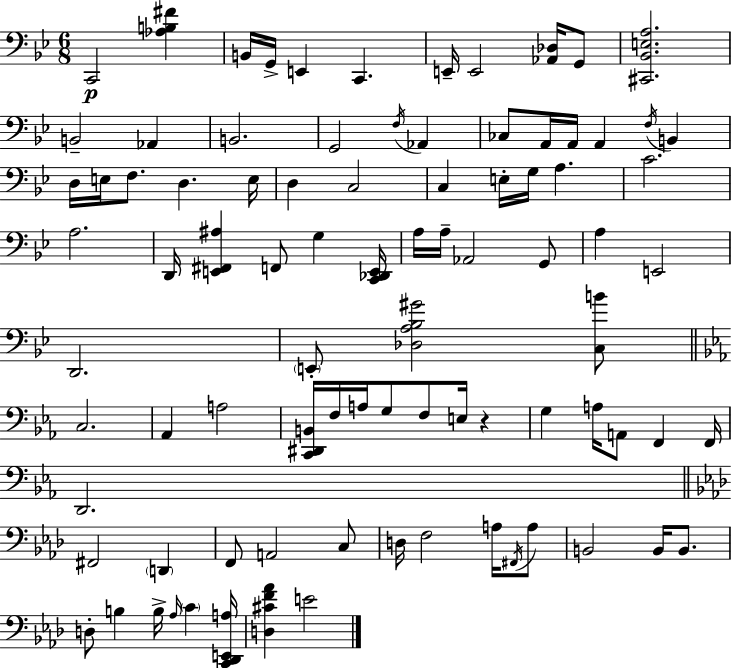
{
  \clef bass
  \numericTimeSignature
  \time 6/8
  \key bes \major
  c,2\p <aes b fis'>4 | b,16 g,16-> e,4 c,4. | e,16-- e,2 <aes, des>16 g,8 | <cis, bes, e a>2. | \break b,2-- aes,4 | b,2. | g,2 \acciaccatura { f16 } aes,4 | ces8 a,16 a,16 a,4 \acciaccatura { f16 } b,4 | \break d16 e16 f8. d4. e16 | d4 c2 | c4 e16-. g16 a4. | c'2. | \break a2. | d,16 <e, fis, ais>4 f,8 g4 <c, des, e,>16 | a16 a16-- aes,2 g,8 | a4 e,2 | \break d,2. | \parenthesize e,8-. <des a bes gis'>2 <c b'>8 | \bar "||" \break \key ees \major c2. | aes,4 a2 | <c, dis, b,>16 f16 a16 g8 f8 e16 r4 | g4 a16 a,8 f,4 f,16 | \break d,2. | \bar "||" \break \key aes \major fis,2 \parenthesize d,4 | f,8 a,2 c8 | d16 f2 a16 \acciaccatura { fis,16 } a8 | b,2 b,16 b,8. | \break d8-. b4 b16-> \grace { aes16 } \parenthesize c'4 <c, des, e, a>16 | <d cis' f' aes'>4 e'2 | \bar "|."
}